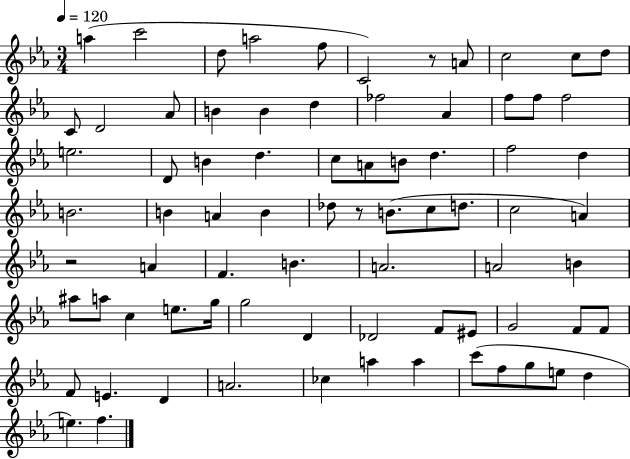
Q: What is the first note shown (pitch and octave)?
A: A5